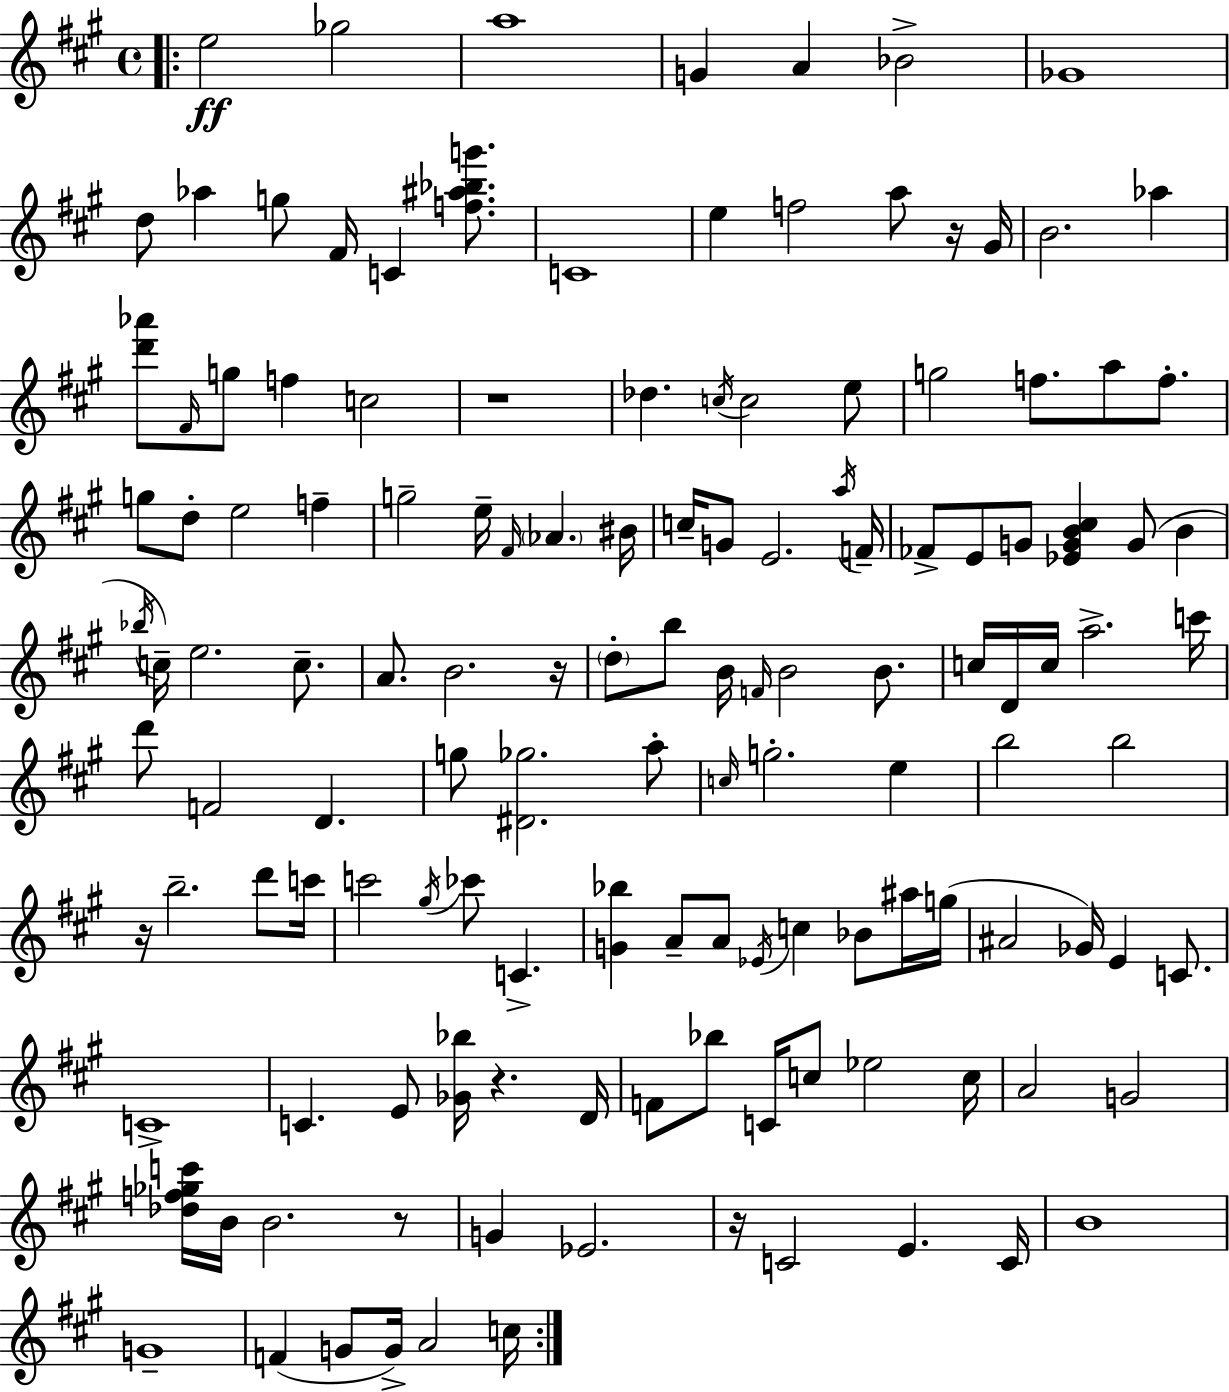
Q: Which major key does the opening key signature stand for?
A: A major